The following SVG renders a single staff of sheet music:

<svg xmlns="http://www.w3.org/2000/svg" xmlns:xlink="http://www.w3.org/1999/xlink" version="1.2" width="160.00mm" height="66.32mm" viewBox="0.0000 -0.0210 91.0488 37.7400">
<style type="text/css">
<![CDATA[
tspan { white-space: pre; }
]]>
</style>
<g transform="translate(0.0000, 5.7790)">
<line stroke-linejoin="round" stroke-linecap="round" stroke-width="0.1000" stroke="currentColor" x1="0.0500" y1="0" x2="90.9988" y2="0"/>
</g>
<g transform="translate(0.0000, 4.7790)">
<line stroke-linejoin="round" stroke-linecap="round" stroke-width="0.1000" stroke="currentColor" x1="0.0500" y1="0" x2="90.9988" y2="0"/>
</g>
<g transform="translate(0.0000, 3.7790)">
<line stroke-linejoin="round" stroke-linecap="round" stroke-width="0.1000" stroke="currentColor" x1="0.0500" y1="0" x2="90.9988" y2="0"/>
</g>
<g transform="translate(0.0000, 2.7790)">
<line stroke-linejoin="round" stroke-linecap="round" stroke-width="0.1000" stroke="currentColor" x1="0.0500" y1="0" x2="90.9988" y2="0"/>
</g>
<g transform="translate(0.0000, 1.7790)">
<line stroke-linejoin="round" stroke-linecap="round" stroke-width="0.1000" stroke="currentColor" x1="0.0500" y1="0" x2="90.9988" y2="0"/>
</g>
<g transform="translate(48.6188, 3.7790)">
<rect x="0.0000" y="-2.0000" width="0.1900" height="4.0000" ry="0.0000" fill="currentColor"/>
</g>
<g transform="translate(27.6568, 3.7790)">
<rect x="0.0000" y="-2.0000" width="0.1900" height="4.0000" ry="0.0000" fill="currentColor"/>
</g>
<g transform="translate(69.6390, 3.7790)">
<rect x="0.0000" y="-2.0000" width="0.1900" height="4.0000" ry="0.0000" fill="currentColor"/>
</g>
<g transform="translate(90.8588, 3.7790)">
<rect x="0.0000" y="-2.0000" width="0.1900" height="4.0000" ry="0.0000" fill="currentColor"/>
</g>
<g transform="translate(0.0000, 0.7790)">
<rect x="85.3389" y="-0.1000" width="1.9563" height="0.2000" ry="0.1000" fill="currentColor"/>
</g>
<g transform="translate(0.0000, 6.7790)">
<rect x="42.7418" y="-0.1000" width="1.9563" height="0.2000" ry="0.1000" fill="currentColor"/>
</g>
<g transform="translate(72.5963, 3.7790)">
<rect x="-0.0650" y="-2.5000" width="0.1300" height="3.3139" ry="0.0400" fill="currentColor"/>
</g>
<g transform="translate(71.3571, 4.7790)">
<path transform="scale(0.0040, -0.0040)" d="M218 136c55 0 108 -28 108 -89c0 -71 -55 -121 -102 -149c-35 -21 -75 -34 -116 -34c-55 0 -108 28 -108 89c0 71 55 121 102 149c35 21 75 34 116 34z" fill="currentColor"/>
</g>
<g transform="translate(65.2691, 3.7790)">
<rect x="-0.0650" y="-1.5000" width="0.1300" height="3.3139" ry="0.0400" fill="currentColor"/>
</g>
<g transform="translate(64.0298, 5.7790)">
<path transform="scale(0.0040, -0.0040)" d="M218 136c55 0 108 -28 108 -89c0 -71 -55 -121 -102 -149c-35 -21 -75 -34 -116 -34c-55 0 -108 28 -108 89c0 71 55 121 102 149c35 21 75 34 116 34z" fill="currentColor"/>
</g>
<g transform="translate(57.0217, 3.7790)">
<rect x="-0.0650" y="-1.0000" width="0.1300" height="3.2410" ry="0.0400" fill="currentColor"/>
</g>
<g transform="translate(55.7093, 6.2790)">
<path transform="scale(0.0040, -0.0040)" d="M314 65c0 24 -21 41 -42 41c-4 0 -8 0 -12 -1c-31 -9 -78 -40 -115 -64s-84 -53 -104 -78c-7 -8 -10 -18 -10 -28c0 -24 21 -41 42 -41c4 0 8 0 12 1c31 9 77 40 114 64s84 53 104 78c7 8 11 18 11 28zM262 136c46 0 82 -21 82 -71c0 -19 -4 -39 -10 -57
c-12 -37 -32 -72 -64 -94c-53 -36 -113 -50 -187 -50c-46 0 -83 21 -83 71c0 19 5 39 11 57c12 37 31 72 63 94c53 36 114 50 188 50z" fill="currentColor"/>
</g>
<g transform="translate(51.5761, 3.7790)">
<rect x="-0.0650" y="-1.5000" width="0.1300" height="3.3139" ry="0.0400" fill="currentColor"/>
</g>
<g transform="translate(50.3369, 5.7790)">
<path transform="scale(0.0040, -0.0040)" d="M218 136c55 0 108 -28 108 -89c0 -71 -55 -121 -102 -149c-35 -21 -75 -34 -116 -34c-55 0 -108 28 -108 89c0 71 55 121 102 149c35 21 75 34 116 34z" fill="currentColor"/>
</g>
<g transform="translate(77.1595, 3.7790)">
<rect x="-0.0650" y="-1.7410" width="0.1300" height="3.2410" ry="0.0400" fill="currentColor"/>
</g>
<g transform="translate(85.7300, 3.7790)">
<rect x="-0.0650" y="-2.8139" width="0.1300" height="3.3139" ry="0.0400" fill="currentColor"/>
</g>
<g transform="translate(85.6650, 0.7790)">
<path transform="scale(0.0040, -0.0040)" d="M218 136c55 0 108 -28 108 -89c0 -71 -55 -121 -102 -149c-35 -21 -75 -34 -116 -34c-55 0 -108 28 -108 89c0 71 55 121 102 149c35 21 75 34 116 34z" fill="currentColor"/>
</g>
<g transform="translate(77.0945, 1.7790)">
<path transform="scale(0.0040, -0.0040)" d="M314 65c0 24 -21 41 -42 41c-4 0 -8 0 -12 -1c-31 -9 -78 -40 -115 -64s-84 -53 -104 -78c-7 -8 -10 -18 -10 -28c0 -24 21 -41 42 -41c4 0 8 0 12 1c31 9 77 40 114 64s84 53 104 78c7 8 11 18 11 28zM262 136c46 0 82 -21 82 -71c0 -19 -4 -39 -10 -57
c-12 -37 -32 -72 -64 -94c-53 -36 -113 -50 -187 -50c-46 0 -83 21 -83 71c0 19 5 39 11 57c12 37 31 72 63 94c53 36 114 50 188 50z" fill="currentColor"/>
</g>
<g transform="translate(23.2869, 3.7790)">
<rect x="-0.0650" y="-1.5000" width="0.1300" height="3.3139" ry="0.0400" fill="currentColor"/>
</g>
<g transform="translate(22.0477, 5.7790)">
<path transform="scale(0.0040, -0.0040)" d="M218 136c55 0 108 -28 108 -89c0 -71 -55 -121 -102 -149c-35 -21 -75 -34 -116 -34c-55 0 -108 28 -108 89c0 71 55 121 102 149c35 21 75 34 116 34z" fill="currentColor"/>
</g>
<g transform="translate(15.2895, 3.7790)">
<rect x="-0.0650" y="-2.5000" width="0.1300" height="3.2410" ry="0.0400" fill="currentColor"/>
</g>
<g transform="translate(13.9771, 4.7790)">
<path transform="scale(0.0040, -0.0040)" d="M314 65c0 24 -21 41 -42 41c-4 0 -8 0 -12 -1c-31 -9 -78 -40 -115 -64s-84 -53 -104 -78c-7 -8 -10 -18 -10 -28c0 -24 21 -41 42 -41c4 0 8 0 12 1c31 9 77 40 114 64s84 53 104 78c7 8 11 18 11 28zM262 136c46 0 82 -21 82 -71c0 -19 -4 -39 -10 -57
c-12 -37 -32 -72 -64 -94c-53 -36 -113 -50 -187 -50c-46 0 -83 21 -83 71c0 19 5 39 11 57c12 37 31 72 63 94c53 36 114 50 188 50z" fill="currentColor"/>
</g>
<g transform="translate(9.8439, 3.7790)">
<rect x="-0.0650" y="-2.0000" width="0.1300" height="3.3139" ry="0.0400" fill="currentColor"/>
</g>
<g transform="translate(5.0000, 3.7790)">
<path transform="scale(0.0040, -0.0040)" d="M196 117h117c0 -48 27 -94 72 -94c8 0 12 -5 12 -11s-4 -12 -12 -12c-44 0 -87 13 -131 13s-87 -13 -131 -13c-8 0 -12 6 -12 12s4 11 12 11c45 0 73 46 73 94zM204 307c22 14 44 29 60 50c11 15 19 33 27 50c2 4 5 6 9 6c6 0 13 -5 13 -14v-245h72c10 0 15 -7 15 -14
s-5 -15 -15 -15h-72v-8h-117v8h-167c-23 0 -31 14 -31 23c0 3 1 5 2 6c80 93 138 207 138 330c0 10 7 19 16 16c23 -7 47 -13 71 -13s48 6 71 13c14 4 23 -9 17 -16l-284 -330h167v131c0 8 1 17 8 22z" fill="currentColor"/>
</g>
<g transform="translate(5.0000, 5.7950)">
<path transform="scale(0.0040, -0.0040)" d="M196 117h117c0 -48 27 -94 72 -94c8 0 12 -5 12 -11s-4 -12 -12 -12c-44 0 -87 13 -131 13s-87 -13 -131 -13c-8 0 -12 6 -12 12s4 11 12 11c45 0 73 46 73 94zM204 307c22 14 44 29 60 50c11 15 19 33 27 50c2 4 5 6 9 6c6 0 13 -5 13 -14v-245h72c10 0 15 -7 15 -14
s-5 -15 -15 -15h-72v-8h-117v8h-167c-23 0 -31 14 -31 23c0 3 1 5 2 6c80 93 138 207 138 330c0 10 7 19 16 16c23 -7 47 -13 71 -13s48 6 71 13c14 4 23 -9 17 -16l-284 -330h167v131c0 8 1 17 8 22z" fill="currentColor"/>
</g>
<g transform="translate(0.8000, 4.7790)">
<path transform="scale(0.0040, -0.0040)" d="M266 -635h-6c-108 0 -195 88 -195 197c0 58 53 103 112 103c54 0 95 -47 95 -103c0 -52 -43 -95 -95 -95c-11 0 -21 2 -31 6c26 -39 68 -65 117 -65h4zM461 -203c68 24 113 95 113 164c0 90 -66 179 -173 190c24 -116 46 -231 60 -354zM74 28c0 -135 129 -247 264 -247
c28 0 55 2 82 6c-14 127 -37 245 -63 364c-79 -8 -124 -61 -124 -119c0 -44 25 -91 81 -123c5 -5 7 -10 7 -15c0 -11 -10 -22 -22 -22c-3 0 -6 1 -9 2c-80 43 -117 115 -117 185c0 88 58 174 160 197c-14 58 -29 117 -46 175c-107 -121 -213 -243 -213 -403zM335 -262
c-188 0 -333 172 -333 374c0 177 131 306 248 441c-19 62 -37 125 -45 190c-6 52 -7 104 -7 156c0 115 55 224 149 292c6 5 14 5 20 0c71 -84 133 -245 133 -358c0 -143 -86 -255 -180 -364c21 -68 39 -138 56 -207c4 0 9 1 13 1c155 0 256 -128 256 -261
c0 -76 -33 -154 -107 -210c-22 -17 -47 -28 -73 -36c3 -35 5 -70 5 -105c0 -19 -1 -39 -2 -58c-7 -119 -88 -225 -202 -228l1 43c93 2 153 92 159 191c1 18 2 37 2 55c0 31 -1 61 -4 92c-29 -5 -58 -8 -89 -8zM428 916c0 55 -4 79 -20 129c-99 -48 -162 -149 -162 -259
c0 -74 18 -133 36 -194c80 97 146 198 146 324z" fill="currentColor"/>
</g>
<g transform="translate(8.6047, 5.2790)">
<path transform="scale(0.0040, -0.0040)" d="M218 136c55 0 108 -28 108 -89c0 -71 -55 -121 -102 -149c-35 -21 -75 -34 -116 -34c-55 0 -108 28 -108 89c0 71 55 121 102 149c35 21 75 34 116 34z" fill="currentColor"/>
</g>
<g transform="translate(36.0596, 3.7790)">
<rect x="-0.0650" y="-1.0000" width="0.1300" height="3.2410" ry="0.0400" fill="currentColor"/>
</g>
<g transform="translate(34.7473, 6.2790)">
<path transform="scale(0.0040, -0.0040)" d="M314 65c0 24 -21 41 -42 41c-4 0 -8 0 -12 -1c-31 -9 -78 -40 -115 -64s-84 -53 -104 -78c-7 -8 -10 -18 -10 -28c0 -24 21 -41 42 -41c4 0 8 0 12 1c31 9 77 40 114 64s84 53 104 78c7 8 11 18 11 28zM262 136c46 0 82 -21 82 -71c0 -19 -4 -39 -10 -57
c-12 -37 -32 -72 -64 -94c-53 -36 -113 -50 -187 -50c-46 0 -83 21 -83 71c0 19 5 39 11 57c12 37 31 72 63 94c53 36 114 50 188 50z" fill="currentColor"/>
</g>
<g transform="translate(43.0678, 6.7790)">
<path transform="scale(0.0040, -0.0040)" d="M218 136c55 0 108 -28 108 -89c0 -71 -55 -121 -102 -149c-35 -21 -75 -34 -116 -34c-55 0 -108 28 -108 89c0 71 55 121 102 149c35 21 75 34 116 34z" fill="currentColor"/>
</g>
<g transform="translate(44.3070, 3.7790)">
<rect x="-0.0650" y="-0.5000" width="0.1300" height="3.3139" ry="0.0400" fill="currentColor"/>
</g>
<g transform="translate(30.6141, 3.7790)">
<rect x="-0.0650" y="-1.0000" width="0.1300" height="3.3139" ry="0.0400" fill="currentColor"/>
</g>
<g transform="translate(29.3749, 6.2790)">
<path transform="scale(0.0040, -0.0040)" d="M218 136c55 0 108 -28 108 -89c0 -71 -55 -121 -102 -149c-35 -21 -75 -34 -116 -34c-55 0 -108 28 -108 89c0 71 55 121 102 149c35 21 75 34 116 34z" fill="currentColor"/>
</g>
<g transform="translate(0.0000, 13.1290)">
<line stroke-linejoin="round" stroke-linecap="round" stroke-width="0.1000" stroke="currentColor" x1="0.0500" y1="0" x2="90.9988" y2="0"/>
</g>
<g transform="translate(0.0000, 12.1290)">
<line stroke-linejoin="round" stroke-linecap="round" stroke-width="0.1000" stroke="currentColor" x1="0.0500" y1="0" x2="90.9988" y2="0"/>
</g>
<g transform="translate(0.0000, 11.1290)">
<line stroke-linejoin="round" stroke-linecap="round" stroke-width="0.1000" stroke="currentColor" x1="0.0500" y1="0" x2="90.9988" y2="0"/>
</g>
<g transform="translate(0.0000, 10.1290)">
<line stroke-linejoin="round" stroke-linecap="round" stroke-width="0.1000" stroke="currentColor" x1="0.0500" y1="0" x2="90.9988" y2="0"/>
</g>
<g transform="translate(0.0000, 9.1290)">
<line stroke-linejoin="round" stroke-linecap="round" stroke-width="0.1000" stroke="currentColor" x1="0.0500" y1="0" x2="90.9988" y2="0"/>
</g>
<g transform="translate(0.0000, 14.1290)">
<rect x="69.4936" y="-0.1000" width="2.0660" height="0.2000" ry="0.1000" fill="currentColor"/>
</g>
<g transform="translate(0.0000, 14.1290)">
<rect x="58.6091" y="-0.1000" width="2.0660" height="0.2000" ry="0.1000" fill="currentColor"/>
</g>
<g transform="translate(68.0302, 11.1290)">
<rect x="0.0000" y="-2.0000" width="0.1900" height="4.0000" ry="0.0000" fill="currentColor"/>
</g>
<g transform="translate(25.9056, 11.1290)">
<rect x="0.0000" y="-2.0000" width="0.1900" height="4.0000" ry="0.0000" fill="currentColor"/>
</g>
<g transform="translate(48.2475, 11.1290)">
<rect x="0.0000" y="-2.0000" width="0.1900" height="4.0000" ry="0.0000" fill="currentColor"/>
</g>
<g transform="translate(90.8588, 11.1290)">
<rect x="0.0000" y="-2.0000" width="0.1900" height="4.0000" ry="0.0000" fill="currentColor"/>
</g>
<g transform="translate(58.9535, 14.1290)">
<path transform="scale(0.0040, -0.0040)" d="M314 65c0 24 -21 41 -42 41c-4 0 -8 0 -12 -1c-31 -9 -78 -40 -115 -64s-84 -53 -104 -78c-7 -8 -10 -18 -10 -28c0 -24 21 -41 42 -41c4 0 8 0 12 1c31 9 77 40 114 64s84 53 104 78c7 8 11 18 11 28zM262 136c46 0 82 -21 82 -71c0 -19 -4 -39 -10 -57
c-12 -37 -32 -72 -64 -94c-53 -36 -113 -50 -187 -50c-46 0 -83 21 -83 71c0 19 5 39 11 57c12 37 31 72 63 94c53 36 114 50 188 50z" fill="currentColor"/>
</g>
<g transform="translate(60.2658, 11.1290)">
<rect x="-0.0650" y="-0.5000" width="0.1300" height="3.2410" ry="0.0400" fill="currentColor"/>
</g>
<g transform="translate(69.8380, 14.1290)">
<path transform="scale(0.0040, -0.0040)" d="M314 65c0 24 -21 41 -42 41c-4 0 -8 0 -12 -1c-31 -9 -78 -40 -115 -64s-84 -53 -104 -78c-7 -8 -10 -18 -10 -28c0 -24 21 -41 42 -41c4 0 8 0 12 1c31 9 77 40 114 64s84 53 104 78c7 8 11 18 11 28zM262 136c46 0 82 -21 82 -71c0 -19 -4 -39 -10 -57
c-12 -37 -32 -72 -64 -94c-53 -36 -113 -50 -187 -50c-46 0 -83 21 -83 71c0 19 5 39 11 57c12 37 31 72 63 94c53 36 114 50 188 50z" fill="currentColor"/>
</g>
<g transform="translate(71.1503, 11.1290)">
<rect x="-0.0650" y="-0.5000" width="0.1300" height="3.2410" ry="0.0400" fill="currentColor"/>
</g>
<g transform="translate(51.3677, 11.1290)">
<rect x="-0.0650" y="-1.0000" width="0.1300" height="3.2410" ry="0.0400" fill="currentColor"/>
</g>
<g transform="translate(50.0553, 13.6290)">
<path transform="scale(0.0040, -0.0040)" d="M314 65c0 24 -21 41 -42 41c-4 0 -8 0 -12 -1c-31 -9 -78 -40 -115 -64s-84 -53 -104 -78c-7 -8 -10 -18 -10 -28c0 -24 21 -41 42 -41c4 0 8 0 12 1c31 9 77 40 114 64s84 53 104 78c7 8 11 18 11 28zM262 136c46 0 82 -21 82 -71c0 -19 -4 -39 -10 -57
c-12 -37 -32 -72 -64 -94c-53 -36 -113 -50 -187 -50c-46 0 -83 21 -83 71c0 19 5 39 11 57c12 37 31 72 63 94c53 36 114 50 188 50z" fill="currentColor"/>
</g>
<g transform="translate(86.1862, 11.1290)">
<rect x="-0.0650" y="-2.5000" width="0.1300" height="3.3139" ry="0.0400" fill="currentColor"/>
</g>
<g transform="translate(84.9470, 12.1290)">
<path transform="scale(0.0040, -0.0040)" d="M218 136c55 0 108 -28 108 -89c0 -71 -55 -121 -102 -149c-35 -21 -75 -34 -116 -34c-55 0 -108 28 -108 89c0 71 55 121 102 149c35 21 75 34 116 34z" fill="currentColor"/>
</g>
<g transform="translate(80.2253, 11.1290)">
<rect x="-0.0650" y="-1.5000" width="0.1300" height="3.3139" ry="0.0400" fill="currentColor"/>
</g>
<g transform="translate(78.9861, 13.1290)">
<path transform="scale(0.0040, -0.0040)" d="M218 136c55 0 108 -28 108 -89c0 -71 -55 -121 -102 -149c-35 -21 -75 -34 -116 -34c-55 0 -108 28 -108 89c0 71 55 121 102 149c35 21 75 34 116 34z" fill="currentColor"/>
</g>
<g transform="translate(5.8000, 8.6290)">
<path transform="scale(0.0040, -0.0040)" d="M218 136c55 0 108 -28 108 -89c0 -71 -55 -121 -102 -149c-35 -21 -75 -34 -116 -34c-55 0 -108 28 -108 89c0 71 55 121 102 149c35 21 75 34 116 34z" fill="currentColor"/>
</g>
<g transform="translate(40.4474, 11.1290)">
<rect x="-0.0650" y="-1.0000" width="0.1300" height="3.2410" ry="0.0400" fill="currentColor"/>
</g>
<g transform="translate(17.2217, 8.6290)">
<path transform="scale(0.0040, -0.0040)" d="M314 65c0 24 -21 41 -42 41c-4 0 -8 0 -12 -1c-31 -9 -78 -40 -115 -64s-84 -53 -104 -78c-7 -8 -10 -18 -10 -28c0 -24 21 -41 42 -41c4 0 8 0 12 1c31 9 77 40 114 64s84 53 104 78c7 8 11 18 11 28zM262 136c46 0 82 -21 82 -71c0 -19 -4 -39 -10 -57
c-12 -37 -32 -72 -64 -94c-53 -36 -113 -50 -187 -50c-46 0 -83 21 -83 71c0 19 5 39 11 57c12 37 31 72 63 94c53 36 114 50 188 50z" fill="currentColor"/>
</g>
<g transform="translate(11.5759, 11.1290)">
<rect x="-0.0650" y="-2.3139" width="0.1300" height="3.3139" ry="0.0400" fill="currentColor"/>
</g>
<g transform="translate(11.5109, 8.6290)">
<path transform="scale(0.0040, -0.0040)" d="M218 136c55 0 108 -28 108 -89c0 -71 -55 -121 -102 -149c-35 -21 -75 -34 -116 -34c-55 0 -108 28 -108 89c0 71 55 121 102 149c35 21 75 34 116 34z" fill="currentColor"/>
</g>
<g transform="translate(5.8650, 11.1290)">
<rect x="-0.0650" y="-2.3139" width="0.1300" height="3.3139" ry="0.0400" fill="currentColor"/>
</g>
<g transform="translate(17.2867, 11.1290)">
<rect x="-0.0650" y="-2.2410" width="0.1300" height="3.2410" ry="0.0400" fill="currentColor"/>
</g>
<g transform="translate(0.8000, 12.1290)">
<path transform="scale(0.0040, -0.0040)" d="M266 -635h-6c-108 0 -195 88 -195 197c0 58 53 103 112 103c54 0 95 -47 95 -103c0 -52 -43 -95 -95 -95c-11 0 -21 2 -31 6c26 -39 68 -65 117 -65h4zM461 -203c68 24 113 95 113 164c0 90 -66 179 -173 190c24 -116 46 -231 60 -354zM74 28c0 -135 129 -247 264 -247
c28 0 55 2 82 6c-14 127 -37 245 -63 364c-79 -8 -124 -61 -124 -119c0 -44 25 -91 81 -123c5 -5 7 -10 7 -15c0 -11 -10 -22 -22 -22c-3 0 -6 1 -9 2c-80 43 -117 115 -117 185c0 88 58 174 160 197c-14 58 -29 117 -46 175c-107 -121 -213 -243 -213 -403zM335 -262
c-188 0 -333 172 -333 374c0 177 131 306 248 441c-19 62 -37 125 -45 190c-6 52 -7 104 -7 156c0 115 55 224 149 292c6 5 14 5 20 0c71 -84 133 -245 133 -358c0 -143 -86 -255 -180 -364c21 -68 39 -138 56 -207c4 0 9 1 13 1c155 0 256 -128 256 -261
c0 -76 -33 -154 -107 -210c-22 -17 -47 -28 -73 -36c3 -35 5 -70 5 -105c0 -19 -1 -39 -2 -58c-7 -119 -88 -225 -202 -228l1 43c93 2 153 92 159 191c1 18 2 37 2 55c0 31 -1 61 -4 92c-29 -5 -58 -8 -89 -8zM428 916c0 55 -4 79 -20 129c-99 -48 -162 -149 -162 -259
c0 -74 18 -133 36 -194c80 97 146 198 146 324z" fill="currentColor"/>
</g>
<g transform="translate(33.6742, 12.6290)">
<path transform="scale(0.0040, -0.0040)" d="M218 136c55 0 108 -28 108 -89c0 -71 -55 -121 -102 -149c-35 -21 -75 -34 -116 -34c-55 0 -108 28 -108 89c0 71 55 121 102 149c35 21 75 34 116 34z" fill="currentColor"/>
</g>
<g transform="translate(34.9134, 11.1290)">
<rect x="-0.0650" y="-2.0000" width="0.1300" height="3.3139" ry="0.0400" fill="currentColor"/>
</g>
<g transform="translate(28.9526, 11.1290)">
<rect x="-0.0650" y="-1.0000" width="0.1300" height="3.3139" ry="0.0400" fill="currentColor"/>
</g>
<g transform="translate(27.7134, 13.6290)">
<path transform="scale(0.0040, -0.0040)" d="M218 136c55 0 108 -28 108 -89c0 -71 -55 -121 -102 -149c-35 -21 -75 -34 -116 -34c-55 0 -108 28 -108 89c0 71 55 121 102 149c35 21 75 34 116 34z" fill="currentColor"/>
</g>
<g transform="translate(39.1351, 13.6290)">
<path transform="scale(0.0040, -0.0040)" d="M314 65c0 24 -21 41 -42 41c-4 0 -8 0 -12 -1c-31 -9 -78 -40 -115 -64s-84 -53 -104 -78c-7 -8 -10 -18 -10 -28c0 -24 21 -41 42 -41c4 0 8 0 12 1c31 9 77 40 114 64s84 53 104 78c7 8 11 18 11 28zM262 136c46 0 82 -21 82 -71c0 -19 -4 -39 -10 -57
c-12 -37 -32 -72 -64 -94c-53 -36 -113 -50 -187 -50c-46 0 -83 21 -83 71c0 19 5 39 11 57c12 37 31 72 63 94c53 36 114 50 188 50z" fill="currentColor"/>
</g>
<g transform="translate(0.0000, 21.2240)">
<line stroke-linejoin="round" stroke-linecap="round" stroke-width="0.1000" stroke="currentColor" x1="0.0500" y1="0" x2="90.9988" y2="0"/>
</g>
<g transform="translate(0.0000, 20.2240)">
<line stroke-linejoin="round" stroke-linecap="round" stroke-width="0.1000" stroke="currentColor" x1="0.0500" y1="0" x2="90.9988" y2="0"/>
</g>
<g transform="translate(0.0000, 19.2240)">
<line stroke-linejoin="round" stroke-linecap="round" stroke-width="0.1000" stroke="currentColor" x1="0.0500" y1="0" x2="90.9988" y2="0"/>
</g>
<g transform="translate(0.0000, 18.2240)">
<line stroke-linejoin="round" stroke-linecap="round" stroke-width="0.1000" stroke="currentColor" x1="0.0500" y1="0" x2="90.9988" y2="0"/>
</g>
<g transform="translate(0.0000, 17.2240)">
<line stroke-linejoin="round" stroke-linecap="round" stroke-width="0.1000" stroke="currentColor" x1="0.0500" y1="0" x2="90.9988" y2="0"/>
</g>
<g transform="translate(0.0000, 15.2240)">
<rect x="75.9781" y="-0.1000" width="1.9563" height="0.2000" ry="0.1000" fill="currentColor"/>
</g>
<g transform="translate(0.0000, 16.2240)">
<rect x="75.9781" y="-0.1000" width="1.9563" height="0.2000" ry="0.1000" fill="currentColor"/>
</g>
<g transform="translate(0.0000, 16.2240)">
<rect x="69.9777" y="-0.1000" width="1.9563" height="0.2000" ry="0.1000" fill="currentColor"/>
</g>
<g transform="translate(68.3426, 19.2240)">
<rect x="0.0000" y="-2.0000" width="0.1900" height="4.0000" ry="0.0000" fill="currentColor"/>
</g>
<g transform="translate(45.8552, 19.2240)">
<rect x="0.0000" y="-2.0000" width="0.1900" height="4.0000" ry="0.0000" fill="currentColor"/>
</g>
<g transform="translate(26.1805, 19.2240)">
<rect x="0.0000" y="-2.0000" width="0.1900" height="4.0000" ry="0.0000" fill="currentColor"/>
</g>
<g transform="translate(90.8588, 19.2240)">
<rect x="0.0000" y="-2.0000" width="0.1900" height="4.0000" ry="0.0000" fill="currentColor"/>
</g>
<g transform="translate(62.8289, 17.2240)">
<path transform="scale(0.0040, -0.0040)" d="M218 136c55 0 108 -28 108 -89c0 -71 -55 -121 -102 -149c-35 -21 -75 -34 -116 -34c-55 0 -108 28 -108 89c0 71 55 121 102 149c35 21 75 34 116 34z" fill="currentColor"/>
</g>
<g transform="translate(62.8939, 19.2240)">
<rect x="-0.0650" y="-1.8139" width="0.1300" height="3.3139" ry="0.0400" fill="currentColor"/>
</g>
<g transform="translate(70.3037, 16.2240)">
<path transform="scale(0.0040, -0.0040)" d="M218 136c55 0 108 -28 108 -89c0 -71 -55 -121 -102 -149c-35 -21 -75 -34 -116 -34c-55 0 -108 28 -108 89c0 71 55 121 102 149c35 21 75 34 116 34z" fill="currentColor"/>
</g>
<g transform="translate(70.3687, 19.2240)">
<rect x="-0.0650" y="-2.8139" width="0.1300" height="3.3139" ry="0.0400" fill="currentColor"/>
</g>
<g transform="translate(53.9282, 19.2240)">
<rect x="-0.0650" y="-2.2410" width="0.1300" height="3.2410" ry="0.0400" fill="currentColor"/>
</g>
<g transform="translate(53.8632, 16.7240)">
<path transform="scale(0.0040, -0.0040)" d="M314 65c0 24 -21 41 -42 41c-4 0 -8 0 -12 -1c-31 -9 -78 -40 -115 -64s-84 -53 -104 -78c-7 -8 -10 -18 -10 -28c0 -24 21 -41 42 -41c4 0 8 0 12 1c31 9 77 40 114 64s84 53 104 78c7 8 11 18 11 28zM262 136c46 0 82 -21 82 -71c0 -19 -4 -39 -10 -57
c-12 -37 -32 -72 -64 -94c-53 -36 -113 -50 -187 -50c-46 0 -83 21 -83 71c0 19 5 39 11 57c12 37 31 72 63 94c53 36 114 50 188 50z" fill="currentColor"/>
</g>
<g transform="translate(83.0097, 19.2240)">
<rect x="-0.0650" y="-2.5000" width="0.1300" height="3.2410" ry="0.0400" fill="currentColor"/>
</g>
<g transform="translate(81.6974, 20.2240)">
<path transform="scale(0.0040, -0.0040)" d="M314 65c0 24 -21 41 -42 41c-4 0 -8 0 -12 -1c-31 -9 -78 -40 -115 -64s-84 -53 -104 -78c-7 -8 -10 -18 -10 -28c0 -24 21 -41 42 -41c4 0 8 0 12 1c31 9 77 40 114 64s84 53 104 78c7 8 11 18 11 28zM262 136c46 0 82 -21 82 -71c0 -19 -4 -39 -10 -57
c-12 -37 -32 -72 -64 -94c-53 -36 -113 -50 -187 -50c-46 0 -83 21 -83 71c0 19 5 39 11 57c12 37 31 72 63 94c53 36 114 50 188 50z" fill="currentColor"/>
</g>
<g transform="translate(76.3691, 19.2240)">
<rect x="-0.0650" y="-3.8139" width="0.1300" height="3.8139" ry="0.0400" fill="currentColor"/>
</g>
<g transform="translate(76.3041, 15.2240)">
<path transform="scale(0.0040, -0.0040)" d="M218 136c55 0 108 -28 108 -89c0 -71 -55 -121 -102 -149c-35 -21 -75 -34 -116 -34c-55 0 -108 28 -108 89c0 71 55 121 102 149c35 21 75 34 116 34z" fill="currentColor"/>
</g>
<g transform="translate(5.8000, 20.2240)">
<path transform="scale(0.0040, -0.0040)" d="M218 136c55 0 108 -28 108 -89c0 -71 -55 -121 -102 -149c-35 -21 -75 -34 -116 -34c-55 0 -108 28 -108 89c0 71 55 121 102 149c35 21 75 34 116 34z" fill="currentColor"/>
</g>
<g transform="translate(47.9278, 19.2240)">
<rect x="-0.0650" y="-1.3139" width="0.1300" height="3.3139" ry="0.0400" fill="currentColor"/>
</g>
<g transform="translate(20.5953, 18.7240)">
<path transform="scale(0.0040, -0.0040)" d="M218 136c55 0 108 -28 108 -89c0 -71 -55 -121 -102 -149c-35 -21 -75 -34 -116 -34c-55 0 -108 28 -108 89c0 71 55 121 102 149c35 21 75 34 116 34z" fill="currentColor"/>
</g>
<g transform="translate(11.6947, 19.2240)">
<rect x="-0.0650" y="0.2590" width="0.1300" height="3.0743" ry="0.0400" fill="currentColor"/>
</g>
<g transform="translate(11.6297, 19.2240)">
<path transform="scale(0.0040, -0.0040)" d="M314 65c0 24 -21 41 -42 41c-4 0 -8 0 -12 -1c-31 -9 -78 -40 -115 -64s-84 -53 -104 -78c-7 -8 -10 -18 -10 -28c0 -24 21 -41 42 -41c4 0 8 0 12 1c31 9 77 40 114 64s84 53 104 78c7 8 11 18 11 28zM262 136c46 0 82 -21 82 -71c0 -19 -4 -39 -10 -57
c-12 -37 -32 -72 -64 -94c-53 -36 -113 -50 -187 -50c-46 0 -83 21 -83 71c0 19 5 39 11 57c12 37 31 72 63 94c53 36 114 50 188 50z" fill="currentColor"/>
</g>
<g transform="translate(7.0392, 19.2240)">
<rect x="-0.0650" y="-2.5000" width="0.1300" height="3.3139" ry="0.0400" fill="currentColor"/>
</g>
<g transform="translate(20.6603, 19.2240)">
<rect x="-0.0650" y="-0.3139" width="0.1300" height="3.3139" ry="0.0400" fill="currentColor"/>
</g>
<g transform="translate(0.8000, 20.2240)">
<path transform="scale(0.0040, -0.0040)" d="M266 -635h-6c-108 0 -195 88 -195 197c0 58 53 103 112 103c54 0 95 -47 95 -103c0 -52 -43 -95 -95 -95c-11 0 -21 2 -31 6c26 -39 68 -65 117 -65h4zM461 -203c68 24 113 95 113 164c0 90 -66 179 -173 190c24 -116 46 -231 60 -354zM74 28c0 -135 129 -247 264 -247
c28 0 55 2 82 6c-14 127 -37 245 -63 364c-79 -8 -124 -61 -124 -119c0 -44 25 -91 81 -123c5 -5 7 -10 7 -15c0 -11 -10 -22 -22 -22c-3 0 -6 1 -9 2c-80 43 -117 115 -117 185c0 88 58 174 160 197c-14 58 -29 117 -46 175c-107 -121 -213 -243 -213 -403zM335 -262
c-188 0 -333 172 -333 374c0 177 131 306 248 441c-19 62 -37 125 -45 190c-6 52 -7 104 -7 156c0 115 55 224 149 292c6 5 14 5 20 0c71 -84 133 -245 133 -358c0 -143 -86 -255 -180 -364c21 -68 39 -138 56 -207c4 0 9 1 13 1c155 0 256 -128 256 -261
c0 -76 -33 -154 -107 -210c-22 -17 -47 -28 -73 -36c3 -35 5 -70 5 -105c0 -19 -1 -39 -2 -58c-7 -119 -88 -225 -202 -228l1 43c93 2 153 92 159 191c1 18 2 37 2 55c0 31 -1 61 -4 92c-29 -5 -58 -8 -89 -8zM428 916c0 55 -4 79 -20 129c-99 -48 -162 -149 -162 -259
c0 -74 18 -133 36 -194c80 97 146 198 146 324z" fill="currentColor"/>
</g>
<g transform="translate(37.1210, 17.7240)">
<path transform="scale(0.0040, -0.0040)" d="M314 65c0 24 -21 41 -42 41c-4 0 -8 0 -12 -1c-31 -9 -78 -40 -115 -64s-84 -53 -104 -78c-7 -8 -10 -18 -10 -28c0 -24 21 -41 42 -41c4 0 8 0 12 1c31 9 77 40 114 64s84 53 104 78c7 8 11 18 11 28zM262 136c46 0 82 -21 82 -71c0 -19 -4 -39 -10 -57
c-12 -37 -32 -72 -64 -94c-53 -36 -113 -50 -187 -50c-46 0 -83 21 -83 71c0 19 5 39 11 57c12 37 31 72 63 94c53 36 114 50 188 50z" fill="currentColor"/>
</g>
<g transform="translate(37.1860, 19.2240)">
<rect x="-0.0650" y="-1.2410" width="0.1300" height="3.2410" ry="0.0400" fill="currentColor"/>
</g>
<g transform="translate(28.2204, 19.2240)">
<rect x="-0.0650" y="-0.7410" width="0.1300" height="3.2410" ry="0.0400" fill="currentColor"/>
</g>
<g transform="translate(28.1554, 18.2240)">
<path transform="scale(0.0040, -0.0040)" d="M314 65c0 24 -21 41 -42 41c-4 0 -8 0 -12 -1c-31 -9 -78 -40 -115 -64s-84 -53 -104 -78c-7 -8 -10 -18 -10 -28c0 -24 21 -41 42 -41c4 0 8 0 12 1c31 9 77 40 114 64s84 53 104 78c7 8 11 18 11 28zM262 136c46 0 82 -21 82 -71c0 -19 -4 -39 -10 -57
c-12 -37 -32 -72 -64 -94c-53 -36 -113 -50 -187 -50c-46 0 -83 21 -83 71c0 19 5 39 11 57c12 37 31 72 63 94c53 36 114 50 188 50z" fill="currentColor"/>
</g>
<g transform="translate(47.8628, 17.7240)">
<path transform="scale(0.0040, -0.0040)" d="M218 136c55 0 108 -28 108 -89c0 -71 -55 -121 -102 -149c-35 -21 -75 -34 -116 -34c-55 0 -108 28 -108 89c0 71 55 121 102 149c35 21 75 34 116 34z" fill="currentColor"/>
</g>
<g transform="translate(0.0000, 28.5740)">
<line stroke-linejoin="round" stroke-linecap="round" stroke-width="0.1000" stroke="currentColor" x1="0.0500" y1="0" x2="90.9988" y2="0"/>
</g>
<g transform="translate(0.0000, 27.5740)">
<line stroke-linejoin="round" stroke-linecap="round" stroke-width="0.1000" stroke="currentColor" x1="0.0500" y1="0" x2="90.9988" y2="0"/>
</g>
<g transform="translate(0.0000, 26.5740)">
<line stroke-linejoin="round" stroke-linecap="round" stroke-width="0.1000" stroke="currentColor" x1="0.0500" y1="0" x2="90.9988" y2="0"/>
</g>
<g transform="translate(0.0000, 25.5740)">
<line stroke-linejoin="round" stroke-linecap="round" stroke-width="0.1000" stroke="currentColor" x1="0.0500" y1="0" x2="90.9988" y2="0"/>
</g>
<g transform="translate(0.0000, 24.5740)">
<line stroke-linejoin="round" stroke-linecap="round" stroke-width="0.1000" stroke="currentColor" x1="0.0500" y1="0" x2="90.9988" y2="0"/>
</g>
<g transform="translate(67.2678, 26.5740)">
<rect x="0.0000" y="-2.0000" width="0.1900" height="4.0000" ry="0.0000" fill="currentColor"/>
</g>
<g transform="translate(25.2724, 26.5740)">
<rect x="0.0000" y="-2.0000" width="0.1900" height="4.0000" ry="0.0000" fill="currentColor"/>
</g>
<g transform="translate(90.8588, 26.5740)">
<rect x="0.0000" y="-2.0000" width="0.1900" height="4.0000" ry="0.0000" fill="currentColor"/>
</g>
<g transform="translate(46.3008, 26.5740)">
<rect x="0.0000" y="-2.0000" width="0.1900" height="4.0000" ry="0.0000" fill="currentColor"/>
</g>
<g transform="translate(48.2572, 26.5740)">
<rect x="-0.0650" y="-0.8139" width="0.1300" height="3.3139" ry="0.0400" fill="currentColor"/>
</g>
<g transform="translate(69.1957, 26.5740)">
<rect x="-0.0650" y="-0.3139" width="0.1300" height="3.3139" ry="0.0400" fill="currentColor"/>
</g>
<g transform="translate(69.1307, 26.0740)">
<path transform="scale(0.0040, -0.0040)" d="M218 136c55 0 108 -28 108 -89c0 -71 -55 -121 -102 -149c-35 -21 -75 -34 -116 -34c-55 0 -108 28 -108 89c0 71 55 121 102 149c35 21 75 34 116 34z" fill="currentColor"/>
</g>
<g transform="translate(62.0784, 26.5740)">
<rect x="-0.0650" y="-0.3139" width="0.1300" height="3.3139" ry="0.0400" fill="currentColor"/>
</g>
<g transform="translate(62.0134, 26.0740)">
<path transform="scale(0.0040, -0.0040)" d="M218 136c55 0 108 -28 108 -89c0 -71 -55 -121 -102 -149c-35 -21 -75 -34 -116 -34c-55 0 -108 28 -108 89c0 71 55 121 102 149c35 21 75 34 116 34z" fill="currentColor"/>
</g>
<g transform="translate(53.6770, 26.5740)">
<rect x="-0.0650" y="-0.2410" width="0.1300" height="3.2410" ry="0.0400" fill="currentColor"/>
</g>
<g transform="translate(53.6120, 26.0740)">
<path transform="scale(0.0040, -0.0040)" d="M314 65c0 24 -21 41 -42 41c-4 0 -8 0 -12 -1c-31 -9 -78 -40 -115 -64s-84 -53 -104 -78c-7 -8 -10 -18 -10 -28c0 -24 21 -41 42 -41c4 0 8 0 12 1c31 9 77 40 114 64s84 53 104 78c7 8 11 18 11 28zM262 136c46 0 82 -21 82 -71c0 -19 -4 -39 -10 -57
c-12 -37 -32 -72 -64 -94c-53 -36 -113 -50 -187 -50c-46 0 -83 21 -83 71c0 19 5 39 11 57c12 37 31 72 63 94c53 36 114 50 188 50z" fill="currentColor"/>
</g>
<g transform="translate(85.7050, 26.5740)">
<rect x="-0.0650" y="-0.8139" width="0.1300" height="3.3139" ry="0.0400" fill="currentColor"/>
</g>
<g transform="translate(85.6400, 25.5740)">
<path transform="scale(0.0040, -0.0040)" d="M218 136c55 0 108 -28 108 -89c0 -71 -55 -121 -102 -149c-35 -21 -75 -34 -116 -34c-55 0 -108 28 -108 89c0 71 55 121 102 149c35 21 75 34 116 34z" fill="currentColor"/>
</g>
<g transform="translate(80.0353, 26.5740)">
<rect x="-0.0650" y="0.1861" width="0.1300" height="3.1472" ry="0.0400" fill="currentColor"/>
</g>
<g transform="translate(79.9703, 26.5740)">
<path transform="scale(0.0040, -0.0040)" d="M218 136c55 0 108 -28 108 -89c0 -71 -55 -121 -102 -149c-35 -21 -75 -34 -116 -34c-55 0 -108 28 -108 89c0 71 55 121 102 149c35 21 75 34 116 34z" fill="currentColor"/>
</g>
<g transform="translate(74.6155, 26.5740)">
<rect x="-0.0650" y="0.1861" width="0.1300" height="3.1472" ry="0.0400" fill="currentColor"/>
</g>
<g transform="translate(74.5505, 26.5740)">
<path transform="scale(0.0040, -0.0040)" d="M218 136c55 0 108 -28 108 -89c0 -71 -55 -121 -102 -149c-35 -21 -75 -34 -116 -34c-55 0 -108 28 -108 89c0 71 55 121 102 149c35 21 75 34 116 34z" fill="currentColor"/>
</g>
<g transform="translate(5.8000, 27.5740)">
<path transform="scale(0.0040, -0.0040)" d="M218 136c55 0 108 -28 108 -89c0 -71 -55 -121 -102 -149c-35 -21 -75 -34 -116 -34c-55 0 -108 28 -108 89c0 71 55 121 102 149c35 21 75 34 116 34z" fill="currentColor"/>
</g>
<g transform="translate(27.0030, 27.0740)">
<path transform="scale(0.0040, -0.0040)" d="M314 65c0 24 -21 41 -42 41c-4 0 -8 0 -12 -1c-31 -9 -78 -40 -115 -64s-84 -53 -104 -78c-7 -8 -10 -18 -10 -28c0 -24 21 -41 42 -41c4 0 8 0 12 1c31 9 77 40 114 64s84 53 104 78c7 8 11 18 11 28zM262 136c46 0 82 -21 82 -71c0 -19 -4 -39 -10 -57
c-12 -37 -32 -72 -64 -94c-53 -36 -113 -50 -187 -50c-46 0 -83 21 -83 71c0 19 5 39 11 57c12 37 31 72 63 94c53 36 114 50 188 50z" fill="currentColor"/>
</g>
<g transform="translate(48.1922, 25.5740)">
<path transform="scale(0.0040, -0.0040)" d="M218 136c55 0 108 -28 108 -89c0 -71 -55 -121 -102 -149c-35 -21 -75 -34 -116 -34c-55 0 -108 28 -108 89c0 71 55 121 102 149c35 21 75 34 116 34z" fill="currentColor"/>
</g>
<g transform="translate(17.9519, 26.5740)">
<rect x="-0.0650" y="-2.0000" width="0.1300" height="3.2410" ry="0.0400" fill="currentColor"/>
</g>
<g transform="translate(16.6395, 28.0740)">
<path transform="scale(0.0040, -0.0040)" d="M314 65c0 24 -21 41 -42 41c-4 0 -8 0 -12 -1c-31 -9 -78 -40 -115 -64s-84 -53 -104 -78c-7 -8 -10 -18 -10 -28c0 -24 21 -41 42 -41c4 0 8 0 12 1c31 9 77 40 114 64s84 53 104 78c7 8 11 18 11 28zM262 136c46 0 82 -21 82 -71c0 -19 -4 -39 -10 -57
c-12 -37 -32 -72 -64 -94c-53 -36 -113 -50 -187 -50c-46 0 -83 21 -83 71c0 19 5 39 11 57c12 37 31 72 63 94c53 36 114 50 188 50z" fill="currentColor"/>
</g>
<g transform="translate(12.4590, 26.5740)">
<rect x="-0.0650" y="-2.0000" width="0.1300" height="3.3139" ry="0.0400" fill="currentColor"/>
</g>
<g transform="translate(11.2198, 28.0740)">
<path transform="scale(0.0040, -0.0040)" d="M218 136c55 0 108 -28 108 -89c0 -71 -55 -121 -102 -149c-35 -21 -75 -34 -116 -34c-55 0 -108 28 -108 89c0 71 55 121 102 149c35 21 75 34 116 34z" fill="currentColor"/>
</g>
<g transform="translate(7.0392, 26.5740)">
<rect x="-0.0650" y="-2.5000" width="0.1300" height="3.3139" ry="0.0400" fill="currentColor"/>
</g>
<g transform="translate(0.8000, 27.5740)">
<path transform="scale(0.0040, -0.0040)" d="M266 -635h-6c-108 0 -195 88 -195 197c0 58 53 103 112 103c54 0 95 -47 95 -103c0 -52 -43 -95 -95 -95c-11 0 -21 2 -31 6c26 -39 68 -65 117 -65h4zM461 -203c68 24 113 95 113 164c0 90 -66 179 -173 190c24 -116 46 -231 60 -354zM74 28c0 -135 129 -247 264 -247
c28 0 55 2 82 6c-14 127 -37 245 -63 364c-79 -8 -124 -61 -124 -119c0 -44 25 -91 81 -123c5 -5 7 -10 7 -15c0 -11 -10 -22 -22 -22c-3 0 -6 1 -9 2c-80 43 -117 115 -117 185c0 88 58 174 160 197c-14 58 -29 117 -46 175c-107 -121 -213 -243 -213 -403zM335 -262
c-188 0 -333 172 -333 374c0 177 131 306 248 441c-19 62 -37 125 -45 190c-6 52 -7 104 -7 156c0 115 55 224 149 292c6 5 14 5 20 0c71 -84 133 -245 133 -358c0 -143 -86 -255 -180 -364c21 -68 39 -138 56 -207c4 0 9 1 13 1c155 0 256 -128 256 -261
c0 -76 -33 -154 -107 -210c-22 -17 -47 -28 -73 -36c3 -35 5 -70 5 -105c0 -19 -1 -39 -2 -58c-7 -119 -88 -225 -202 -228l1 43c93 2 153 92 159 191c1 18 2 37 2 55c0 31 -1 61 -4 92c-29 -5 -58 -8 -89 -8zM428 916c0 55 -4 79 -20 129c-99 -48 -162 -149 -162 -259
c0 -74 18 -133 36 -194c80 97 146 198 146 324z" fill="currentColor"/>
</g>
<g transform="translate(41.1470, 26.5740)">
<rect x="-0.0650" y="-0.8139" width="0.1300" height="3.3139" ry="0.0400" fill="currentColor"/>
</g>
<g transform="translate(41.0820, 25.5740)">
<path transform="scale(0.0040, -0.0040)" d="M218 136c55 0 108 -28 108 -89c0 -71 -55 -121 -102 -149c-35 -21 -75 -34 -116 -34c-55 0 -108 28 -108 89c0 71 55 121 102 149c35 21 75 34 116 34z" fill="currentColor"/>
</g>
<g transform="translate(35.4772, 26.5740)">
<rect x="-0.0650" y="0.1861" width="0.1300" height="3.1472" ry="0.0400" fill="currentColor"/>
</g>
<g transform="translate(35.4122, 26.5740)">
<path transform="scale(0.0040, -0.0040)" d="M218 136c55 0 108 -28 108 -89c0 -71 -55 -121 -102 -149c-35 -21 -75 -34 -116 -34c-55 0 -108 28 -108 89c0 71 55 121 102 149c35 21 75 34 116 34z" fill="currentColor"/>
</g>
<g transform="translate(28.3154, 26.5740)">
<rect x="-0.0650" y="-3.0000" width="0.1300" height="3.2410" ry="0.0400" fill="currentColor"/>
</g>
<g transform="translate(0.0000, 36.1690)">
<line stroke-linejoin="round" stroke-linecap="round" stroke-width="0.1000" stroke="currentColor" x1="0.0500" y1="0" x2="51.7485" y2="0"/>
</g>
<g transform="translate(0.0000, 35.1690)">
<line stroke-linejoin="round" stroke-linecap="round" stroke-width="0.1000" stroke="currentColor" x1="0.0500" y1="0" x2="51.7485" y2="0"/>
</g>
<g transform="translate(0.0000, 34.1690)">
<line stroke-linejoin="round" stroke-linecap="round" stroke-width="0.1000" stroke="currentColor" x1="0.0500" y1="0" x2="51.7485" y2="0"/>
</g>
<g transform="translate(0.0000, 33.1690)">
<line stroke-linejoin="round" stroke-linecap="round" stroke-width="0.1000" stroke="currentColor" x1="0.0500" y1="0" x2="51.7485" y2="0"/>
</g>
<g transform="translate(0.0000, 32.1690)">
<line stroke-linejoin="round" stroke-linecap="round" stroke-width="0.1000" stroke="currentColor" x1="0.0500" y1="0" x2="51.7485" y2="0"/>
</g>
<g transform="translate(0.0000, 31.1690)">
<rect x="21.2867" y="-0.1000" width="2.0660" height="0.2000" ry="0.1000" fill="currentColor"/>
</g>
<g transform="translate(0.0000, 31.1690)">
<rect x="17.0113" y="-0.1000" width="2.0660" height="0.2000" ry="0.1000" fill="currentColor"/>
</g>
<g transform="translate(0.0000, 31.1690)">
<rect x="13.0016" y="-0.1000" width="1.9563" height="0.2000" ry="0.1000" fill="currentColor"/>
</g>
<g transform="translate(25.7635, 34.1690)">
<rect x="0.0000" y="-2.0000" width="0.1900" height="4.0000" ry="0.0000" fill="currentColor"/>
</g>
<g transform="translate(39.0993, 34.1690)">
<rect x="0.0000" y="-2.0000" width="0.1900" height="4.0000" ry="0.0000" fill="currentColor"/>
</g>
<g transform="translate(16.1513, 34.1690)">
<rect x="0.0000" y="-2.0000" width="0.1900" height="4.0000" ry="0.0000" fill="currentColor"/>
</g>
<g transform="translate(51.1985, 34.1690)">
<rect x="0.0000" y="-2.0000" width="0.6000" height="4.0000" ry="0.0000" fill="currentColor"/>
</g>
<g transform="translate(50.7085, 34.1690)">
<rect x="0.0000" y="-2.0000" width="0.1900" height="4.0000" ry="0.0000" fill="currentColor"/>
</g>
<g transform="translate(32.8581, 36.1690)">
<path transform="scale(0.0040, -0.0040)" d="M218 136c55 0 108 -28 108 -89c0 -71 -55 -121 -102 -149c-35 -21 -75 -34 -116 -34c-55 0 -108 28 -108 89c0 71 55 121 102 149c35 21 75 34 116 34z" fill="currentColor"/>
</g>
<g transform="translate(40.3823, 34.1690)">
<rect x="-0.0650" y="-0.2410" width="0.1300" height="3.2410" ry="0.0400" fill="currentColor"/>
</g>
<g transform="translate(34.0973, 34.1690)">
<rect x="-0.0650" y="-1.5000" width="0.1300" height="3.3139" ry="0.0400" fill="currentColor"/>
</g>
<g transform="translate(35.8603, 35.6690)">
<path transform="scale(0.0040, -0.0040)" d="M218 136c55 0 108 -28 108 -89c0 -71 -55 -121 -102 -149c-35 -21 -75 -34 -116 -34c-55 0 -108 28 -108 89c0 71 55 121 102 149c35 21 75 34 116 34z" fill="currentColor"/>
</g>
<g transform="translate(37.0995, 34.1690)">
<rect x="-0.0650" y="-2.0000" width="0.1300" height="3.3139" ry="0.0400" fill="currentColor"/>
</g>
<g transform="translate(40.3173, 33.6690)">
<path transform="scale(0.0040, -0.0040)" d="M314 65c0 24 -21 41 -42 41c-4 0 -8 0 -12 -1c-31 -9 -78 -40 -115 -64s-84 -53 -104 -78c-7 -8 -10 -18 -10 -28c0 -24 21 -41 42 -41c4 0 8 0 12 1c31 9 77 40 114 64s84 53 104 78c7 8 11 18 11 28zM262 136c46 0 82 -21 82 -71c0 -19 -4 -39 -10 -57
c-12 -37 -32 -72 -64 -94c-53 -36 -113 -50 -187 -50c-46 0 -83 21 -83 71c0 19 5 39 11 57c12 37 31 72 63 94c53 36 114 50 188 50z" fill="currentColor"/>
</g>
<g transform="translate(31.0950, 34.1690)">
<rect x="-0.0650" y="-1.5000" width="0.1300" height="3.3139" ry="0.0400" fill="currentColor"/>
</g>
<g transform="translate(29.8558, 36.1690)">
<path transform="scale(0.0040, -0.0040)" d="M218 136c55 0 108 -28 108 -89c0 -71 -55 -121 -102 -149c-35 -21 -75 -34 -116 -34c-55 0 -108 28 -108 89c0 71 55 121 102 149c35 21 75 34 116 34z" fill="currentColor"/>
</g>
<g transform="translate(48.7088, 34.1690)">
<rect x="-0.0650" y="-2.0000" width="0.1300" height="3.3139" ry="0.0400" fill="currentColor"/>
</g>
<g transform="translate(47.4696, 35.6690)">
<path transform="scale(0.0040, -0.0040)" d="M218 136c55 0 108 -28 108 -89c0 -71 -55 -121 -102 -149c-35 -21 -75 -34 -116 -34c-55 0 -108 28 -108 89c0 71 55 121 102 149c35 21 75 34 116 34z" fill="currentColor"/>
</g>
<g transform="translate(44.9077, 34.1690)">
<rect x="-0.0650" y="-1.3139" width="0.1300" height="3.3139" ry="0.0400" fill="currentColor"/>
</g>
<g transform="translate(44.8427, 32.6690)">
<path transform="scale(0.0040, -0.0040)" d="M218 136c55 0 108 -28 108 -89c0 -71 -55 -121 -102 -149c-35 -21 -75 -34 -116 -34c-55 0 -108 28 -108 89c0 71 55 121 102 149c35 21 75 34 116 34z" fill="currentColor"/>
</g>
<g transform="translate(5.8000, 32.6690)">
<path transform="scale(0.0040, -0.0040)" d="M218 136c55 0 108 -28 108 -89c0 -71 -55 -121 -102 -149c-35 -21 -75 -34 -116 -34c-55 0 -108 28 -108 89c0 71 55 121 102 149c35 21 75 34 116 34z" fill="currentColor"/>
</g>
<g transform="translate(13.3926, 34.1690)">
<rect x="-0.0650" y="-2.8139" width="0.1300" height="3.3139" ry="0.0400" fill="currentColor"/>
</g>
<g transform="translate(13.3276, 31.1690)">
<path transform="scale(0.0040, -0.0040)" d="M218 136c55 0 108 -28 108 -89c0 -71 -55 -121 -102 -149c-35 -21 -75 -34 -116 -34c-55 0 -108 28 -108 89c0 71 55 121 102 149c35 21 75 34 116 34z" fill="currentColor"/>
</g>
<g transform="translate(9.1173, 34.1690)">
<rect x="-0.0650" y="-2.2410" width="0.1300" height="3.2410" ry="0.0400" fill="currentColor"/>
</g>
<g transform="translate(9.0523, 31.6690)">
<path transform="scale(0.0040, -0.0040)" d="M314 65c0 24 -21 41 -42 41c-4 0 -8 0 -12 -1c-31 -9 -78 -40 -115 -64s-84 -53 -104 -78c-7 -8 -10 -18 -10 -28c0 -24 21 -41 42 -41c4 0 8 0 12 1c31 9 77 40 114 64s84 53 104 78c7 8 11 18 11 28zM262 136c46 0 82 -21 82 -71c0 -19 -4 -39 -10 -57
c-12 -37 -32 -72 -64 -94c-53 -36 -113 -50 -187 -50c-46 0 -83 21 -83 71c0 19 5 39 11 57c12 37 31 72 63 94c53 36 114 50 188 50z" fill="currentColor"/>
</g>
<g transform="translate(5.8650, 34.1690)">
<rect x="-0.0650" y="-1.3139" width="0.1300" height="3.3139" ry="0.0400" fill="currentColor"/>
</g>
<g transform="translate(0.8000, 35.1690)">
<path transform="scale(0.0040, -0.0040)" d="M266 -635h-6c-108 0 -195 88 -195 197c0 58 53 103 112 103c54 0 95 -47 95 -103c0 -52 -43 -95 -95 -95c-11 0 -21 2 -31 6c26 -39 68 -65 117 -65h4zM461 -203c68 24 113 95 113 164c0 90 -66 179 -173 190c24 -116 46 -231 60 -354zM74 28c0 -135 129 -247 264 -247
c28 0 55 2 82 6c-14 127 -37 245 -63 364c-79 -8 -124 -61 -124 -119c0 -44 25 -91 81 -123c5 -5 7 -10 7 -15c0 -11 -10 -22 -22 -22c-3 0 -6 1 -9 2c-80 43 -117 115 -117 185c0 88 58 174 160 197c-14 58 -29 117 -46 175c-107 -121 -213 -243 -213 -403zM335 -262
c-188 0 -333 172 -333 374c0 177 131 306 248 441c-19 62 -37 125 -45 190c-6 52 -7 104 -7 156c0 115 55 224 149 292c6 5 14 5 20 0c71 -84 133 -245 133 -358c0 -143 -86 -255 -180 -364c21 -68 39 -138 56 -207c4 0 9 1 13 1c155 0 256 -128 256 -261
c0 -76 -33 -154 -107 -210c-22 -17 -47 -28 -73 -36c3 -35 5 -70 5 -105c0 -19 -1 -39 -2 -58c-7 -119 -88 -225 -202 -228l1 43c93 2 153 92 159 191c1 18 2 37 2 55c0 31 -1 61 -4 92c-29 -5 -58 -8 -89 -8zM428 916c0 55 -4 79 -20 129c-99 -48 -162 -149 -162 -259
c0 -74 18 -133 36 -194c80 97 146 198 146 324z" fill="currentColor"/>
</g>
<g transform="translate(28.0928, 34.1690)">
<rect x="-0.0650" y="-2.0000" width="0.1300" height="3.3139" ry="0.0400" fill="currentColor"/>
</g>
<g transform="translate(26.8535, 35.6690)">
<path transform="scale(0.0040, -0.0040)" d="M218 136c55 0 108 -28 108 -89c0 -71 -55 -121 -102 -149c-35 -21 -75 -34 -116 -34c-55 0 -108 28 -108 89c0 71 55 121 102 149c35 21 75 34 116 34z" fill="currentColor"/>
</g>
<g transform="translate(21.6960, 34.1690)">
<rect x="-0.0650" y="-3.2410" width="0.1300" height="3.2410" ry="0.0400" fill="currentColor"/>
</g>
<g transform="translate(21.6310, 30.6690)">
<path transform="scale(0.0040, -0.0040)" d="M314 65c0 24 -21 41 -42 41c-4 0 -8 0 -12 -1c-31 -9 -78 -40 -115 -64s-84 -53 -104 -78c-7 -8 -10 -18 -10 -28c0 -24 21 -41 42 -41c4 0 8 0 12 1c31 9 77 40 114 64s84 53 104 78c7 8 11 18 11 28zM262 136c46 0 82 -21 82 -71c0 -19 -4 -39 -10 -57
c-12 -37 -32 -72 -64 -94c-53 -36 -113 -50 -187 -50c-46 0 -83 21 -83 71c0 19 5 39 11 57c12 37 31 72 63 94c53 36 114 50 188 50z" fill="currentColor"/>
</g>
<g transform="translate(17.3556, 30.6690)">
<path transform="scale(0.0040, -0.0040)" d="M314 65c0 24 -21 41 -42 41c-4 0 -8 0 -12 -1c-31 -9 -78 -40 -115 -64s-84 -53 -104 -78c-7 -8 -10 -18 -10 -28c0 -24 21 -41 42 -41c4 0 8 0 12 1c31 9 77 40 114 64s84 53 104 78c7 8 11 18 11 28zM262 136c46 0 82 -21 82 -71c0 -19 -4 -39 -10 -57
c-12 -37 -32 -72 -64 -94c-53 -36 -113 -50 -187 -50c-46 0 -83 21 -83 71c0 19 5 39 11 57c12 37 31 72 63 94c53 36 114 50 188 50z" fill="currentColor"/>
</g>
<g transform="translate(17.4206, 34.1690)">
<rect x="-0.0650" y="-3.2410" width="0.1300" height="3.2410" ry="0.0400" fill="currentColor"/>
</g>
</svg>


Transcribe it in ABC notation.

X:1
T:
M:4/4
L:1/8
K:C
F2 G4 E2 | D2 D4 C2 | E2 D4 E2 | G2 f4 a2 |
g2 g2 g4 | D2 F2 D4 | D4 C4 | C4 E2 G2 |
G2 B4 c2 | d4 e4 | e2 g4 f2 | a2 c'2 G4 |
G2 F2 F4 | A4 B2 d2 | d2 c4 c2 | c2 B2 B2 d2 |
e2 g4 a2 | b4 b4 | F2 E2 E2 F2 | c4 e2 F2 |]